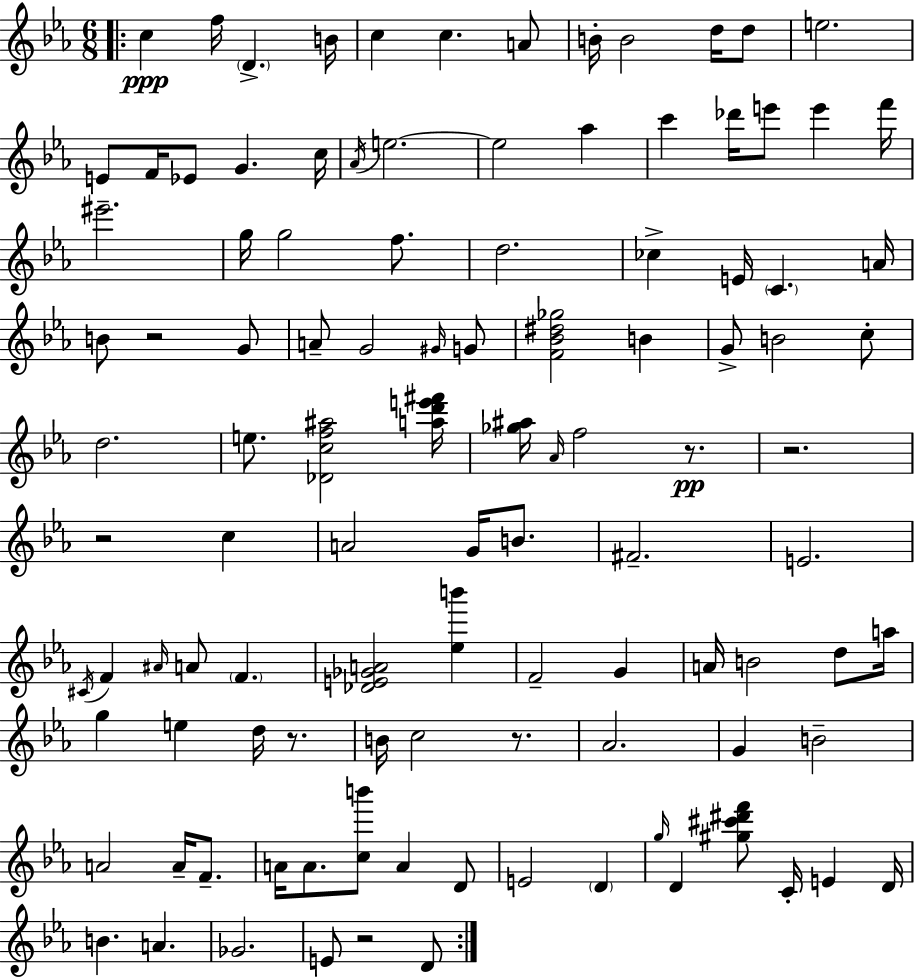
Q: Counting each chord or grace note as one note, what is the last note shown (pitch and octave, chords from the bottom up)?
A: D4